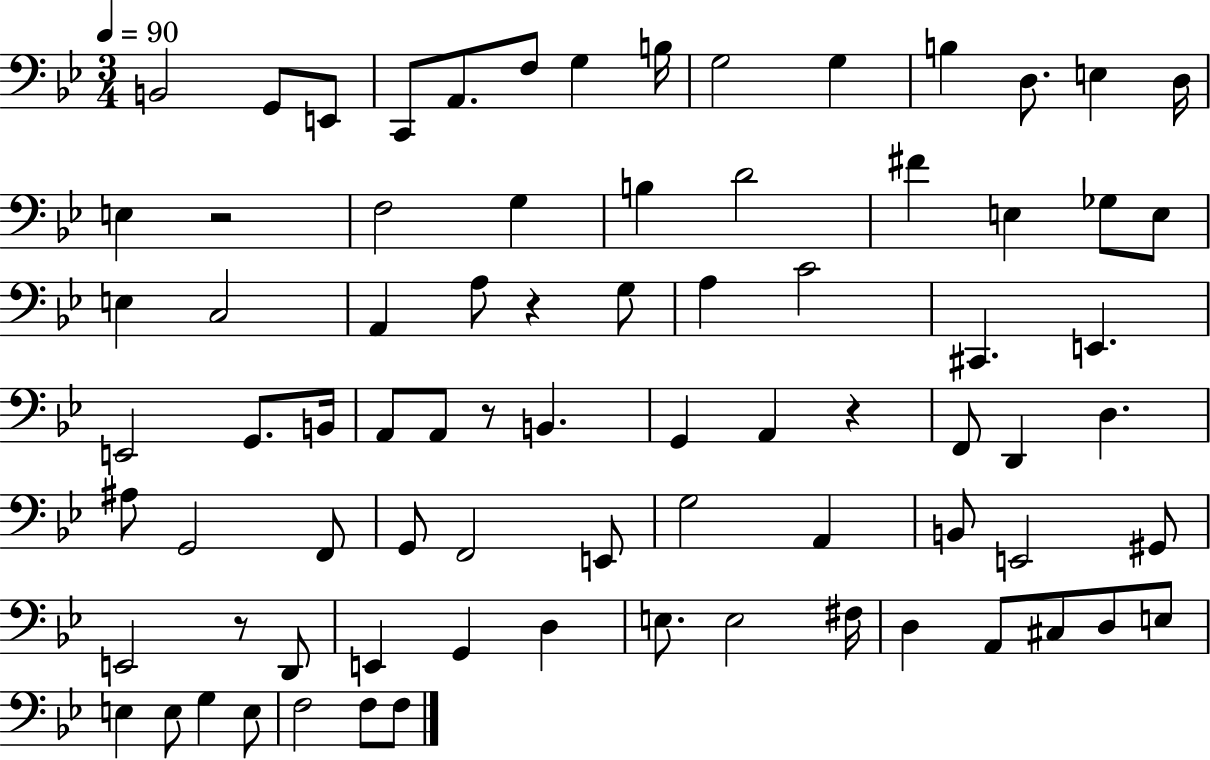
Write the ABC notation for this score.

X:1
T:
M:3/4
L:1/8
Q:1/4=90
K:Bb clef=bass
=B,,4 G,, =E,, | C,, A,,3/2 F, G,2 =B,/2 | G,4 G,2 | =B,2 D,3/2 =E,2 D,/2 |
=E,2 z4 | F,4 G,2 | =B,2 D4 | ^F2 =E,2 _G, =E, |
=E,2 C,4 | A,,2 A, z2 G, | A,2 C4 | ^C,,3 =E,,3 |
=E,,4 G,,3/2 =B,,/2 | A,, A,, z =B,,3 | G,,2 A,,2 z2 | F,, D,,2 D,3 |
^A, G,,4 F,, | G,, F,,4 =E,, | G,4 A,,2 | =B,, =E,,4 ^G,, |
=E,,4 z D,, | =E,,2 G,,2 D,2 | =E,3/2 =E,4 ^F,/2 | D,2 A,, ^C, D, =E, |
=E,2 =E, G,2 =E, | F,4 F, F, |]